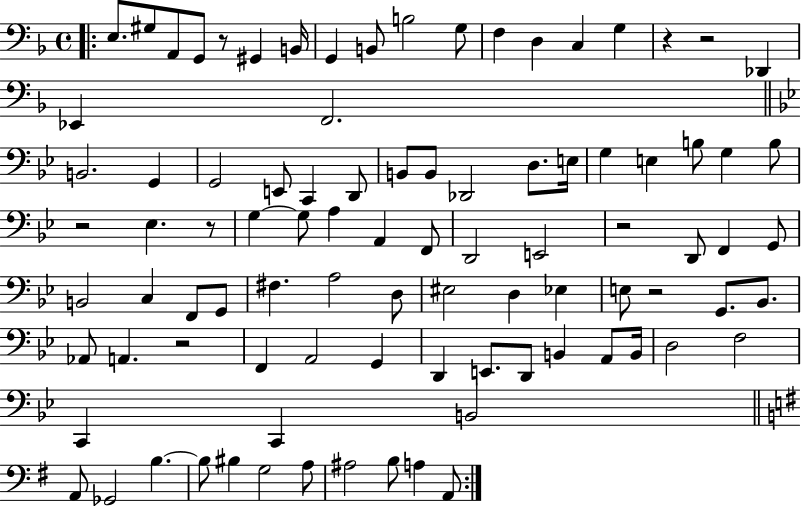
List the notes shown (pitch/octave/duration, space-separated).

E3/e. G#3/e A2/e G2/e R/e G#2/q B2/s G2/q B2/e B3/h G3/e F3/q D3/q C3/q G3/q R/q R/h Db2/q Eb2/q F2/h. B2/h. G2/q G2/h E2/e C2/q D2/e B2/e B2/e Db2/h D3/e. E3/s G3/q E3/q B3/e G3/q B3/e R/h Eb3/q. R/e G3/q G3/e A3/q A2/q F2/e D2/h E2/h R/h D2/e F2/q G2/e B2/h C3/q F2/e G2/e F#3/q. A3/h D3/e E#3/h D3/q Eb3/q E3/e R/h G2/e. Bb2/e. Ab2/e A2/q. R/h F2/q A2/h G2/q D2/q E2/e. D2/e B2/q A2/e B2/s D3/h F3/h C2/q C2/q B2/h A2/e Gb2/h B3/q. B3/e B#3/q G3/h A3/e A#3/h B3/e A3/q A2/e